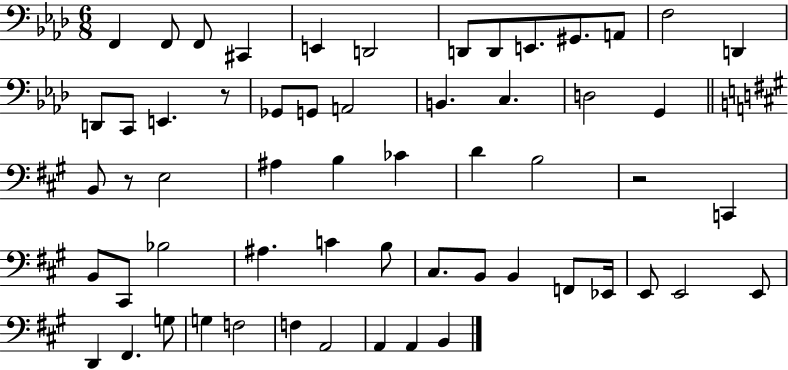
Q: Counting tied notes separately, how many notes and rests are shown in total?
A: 58